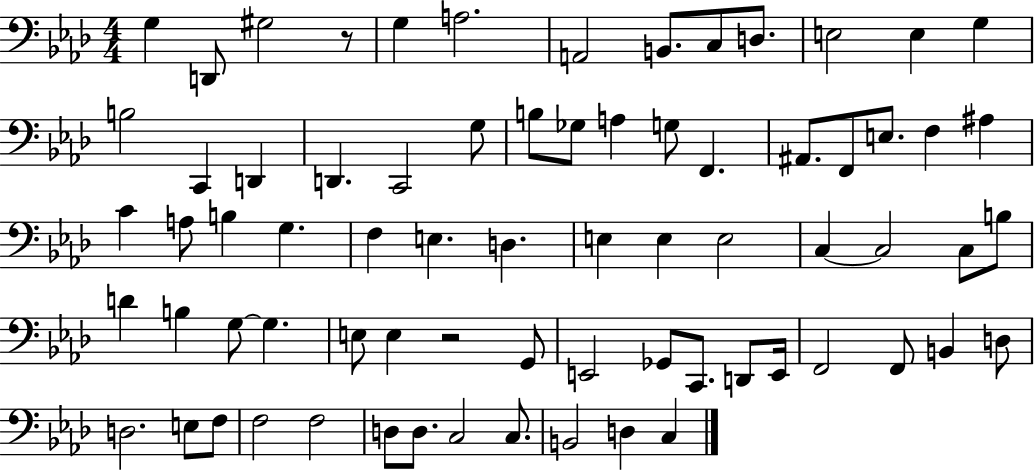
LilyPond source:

{
  \clef bass
  \numericTimeSignature
  \time 4/4
  \key aes \major
  g4 d,8 gis2 r8 | g4 a2. | a,2 b,8. c8 d8. | e2 e4 g4 | \break b2 c,4 d,4 | d,4. c,2 g8 | b8 ges8 a4 g8 f,4. | ais,8. f,8 e8. f4 ais4 | \break c'4 a8 b4 g4. | f4 e4. d4. | e4 e4 e2 | c4~ c2 c8 b8 | \break d'4 b4 g8~ g4. | e8 e4 r2 g,8 | e,2 ges,8 c,8. d,8 e,16 | f,2 f,8 b,4 d8 | \break d2. e8 f8 | f2 f2 | d8 d8. c2 c8. | b,2 d4 c4 | \break \bar "|."
}